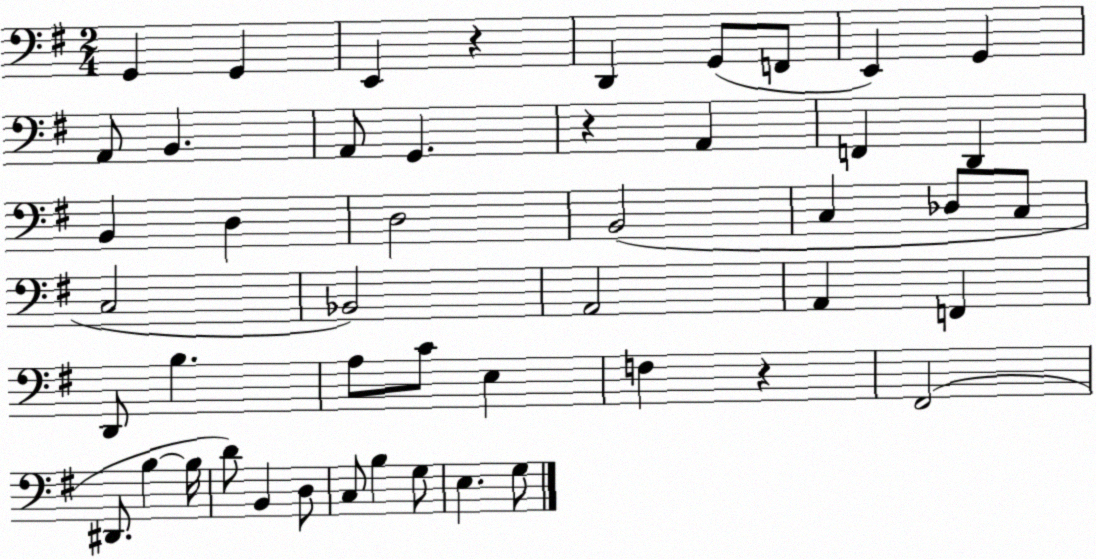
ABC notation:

X:1
T:
M:2/4
L:1/8
K:G clef=bass
G,,2 G,,2 | E,,2 z2 | D,,2 (G,, =F,, | E,,2) G,,2 |
A,, B,,3 | A,, G,,3 | z2 A,,2 | =F,,2 D,,2 |
B,,2 D,2 | D,4 | (B,,4 | C,2 _D, C, |
C,4 | _B,,4) | A,,4 | A,,2 =F,,2 |
D,, B,3 | A, C E,2 | =F,2 z2 | (F,,4 |
^D,,3/2 B,2- B,/2 | D) B,,2 D, | C, B,2 G, | E,3 G, |]